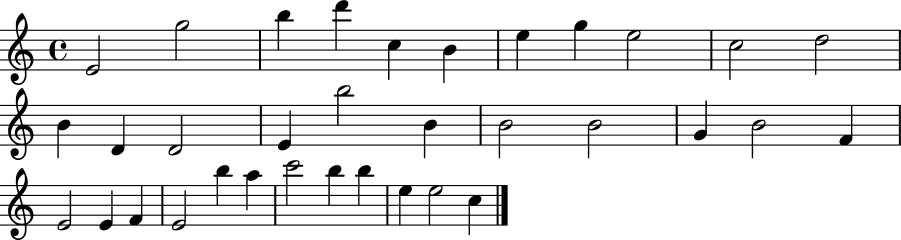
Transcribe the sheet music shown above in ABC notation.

X:1
T:
M:C
L:1/8
K:C
E4 g4 | b2 d'2 c2 B2 | e2 g2 e4 | c4 d4 |
B2 D2 D4 | E2 b4 B2 | B4 B4 | G2 B4 F2 |
E4 E2 F2 | E4 b2 a2 | c'4 b2 b2 | e2 e4 c2 |]